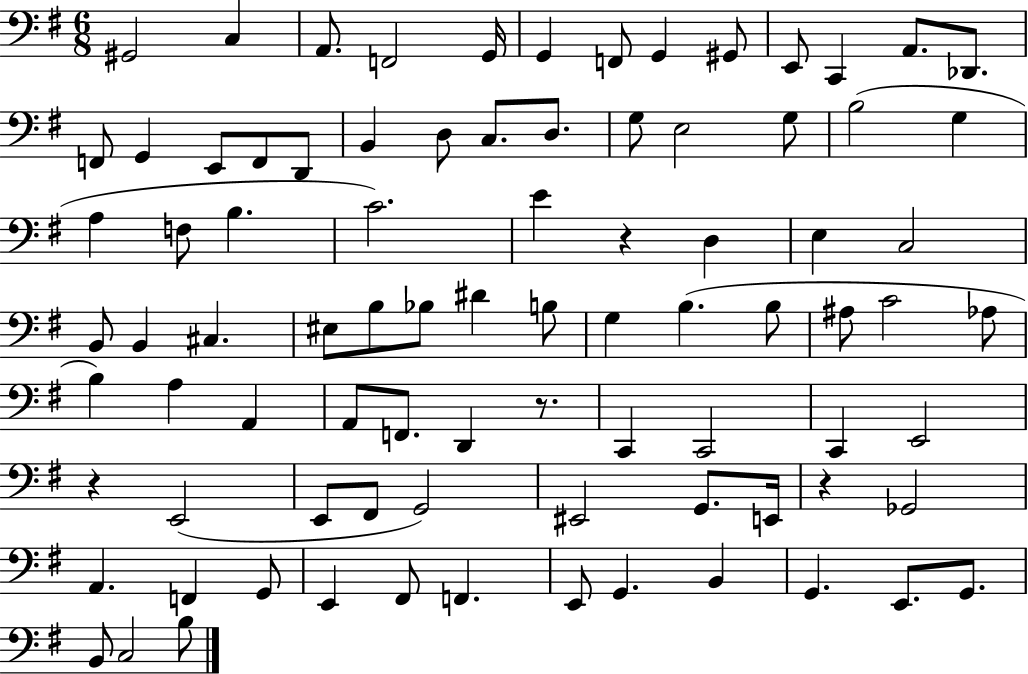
{
  \clef bass
  \numericTimeSignature
  \time 6/8
  \key g \major
  gis,2 c4 | a,8. f,2 g,16 | g,4 f,8 g,4 gis,8 | e,8 c,4 a,8. des,8. | \break f,8 g,4 e,8 f,8 d,8 | b,4 d8 c8. d8. | g8 e2 g8 | b2( g4 | \break a4 f8 b4. | c'2.) | e'4 r4 d4 | e4 c2 | \break b,8 b,4 cis4. | eis8 b8 bes8 dis'4 b8 | g4 b4.( b8 | ais8 c'2 aes8 | \break b4) a4 a,4 | a,8 f,8. d,4 r8. | c,4 c,2 | c,4 e,2 | \break r4 e,2( | e,8 fis,8 g,2) | eis,2 g,8. e,16 | r4 ges,2 | \break a,4. f,4 g,8 | e,4 fis,8 f,4. | e,8 g,4. b,4 | g,4. e,8. g,8. | \break b,8 c2 b8 | \bar "|."
}